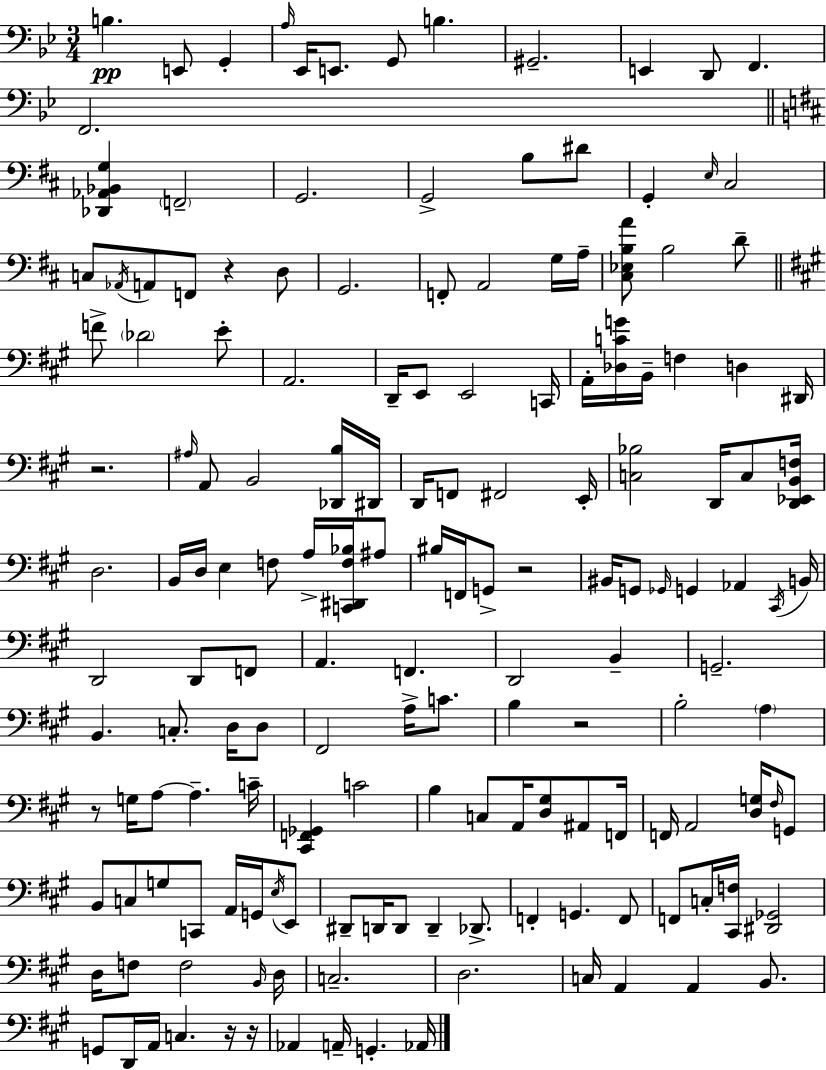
X:1
T:
M:3/4
L:1/8
K:Gm clef=bass
!pp!=B,3 =E,, .G,,2 | {A,/2} E,,/2 =E,,3/2 G,, =B,3 | !tenuto!^G,,6 | =E,,2 D,, F,,3 |
F,,6 ||
K:Bm clef=bass
[_D,,_A,,_B,,G,]2 !tenuto!=F,,4 | G,,6 | !accent!G,,4 B, ^D | .G,,2 {E,/2} C,4 |
=C, {/_A,,/2} =A,, =F,, z2 D, | G,,6 | .=F,, A,,4 G,/2 !tenuto!A,/2 | [C,_E,B,A] B,4 !tenuto!D ||
K:A clef=bass
!accent!=F _D4 .E | A,,6 | !tenuto!D,,/2 E,, E,,4 =C,,/2 | .A,,/2 [_D,=C=G]/2 !tenuto!B,,/2 =F,2 =D,2 ^D,,/2 |
z6 | {^A,/2} =A,, B,,4 [_D,,B,]/2 ^D,,/2 | D,,/2 =F,, ^F,,4 .E,,/2 | [=C,_B,]4 D,,/2 =C, [D,,_E,,=B,,=F,]/2 |
D,6 | B,,/2 D,/2 E,2 =F, !accent!A,/2 [=C,,^D,,=F,_B,]/2 ^A, | ^B,/2 =F,,/2 !accent!=G,, z4 | ^B,,/2 =G,, {_G,,/2} =G,,2 _A,,2 {/C,,/2} =B,,/2 |
D,,4 D,, =F,, | A,,3 =F,,3 | D,,4 !tenuto!B,,2 | !tenuto!=G,,6 |
B,,3 .=C,3/2 D,/2 D, | F,,4 !accent!A,/2 =C3/2 | B,2 z4 | .B,4 A,2 |
z =G,/2 A,- !tenuto!A,3 !tenuto!=C/2 | [C,,=F,,_G,,]2 =C4 | B,2 =C, A,,/2 [D,G,] ^A,, =F,,/2 | =F,,/2 A,,4 [D,=G,]/2 {^F,/2} =G,, |
B,, =C, =G, =C,, A,,/2 =G,,/2 {/E,/2} E,, | !tenuto!^D,, =D,,/2 =D,, !tenuto!=D,,2 !accent!_D,,3/2 | .=F,,2 =G,,3 =F,, | =F,, .=C,/2 [^C,,=F,]/2 [^D,,_G,,]4 |
D,/2 =F, =F,4 {B,,/2} D,/2 | !tenuto!=C,6 | D,6 | =C,/2 A,,2 A,,2 B,,3/2 |
=G,, D,,/2 A,,/2 =C,3 z/2 z/2 | _A,,2 !tenuto!=A,,/2 .=G,,3 _A,,/2 |]